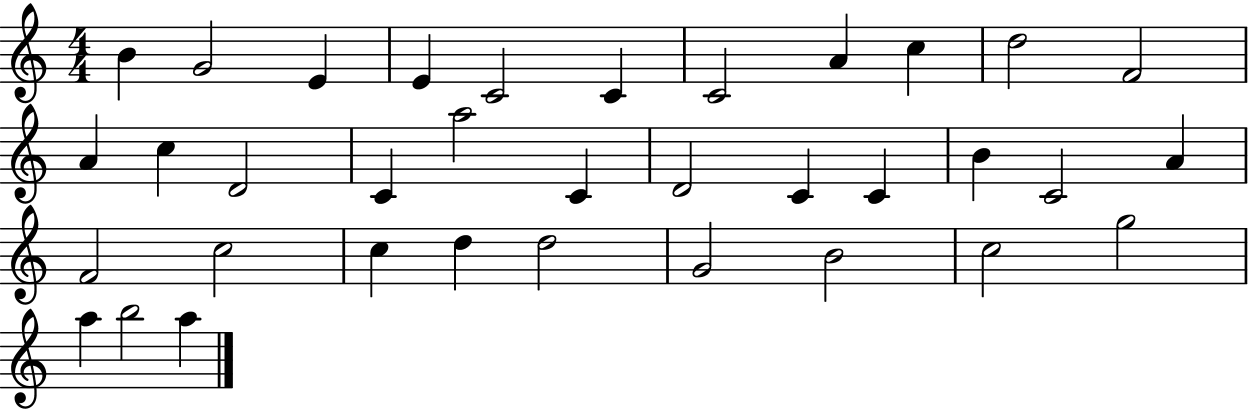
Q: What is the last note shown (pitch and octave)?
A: A5